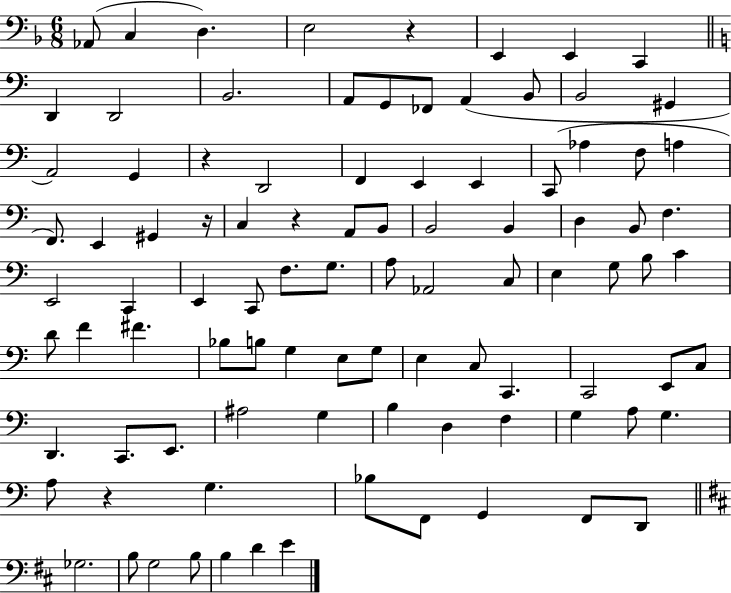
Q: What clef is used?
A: bass